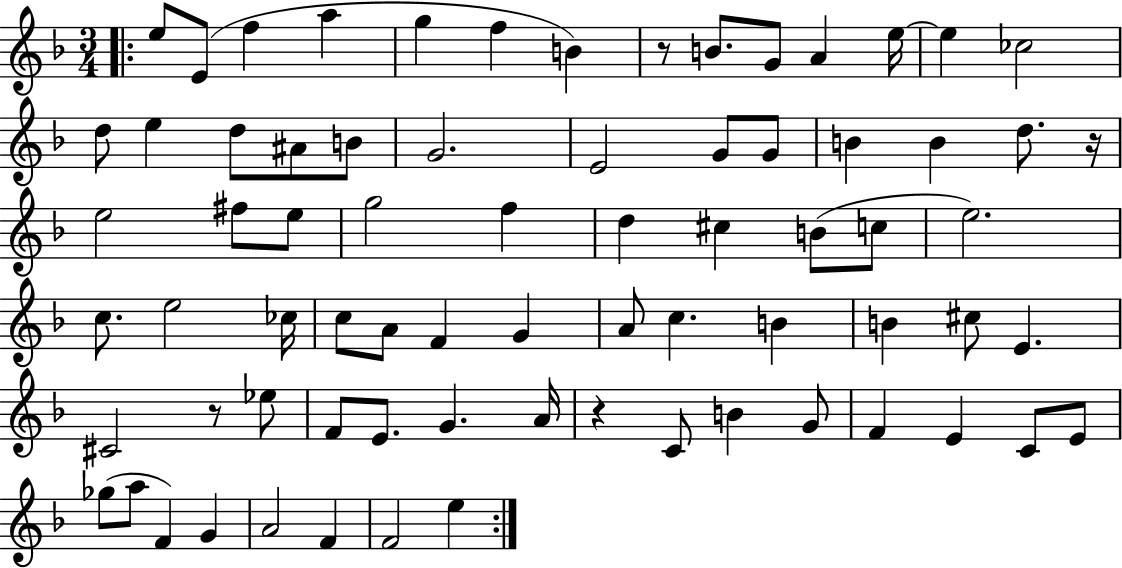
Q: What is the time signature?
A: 3/4